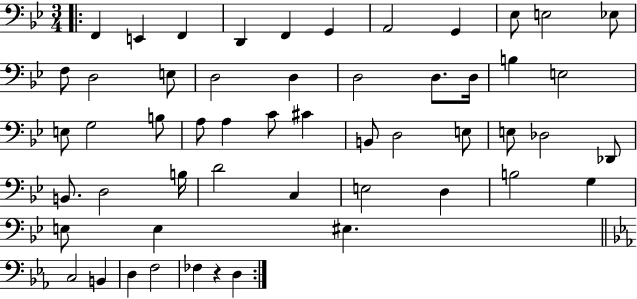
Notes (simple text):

F2/q E2/q F2/q D2/q F2/q G2/q A2/h G2/q Eb3/e E3/h Eb3/e F3/e D3/h E3/e D3/h D3/q D3/h D3/e. D3/s B3/q E3/h E3/e G3/h B3/e A3/e A3/q C4/e C#4/q B2/e D3/h E3/e E3/e Db3/h Db2/e B2/e. D3/h B3/s D4/h C3/q E3/h D3/q B3/h G3/q E3/e E3/q E#3/q. C3/h B2/q D3/q F3/h Fb3/q R/q D3/q